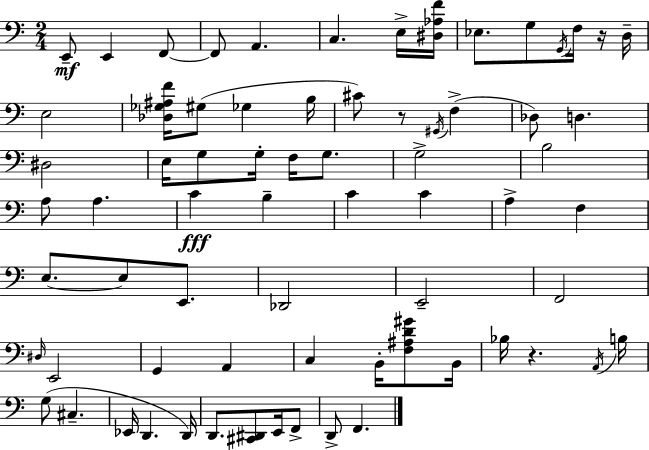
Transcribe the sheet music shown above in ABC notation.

X:1
T:
M:2/4
L:1/8
K:Am clef=bass
!mf!!tenuto!E,, E,,2 F,,- | F,, A,,3 | C,3 !accent!E,/2 [^D,_A,F]/2 | _E,3/2 G, {/G,,/2} F,/2 z/2 !tenuto!D,/2 |
E,4 | [_D,_G,^A,F]/2 (^G, _G,2 B,/2 | ^C) z {/^G,,/2} (!accent!F,2 | _D,) =D,3 |
^D,4 | E,/2 G, .G,/2 F,/2 G,3/2 | !accent!G,4 | B,4 |
A, A,3 | !fff!C2 !tenuto!B,2 | C2 C2 | !accent!A,2 F,2 |
E,3/2- E, E,,3/2 | _D,,4 | !tenuto!E,,4 | F,,4 |
{^D,/2} E,,4 | G,,2 A,,2 | C,2 .B,,/2 [F,^A,D^G] B,,/2 | _B,/2 z3 {/A,,/2} =B,/2 |
(G, !tenuto!^C,3 | _E,,/2 D,,3 D,,/2) | D,,3/2 [^C,,^D,,] E,,/2 !accent!F,, | !accent!D,, F,,3 |]